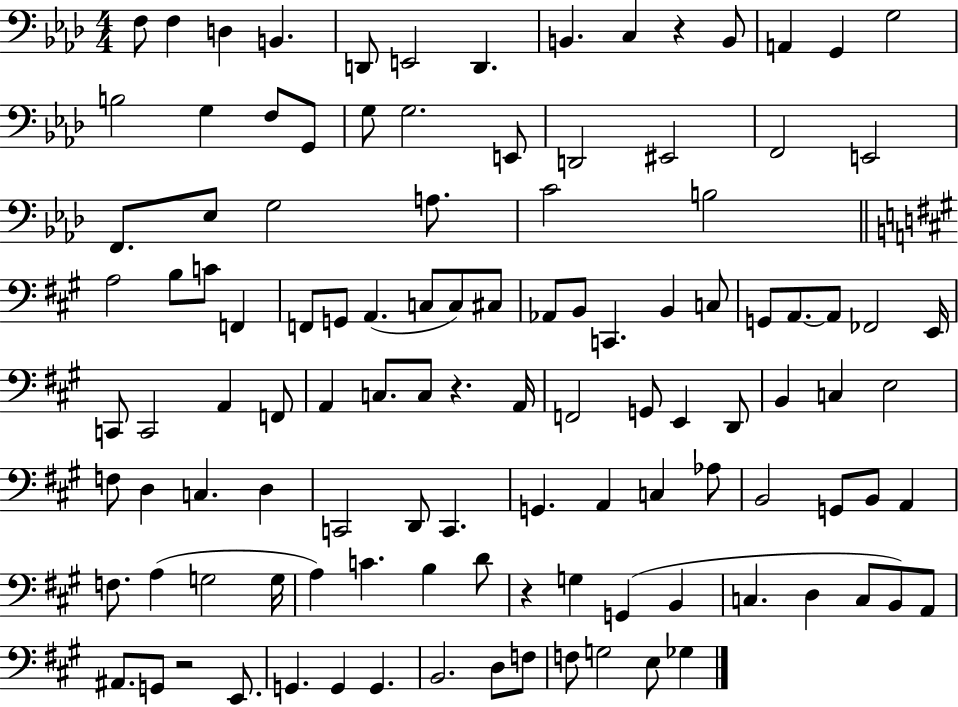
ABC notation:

X:1
T:
M:4/4
L:1/8
K:Ab clef=bass
F, F,2 =D,2 =B,,3 | =D,, =E,,4 =D,,3 | =B,,3 C,2 z2 =B,, | =A,,2 G,,2 G,4 |
=B,4 G,2 F, G,, | G, G,6 =E,, | =D,,4 ^E,,4 | F,,4 =E,,4 |
F,,3/2 E, G,4 =A,3/2 | C4 =B,4 ||
K:A clef=bass
A,4 B, =C =F,,2 | =F,, =G,, (A,,3 =C, =C,) ^C, | _A,, B,, =C,,3 B,,2 =C, | =G,, A,,3/2- A,, _F,,4 E,,/2 |
=C,, =C,,4 A,,2 =F,, | A,,2 =C,3/2 =C, z3 A,,/2 | =F,,4 =G,, E,,2 D,, | B,,2 =C,2 E,4 |
=F, D,2 =C,3 D,2 | =C,,4 D,, =C,,3 | =G,,3 A,,2 =C,2 _A, | B,,4 =G,, B,, A,,2 |
=F,3/2 (A,2 =G,4 =G,/2 | A,2) =C3 B,2 D | z2 =G,2 (=G,,2 B,,2 | =C,3 D,2 =C, B,,) A,, |
^A,,3/2 =G,, z4 E,,3/2 | =G,,3 =G,,2 =G,,3 | B,,6 D, =F, | =F, =G,4 E, _G,2 |]